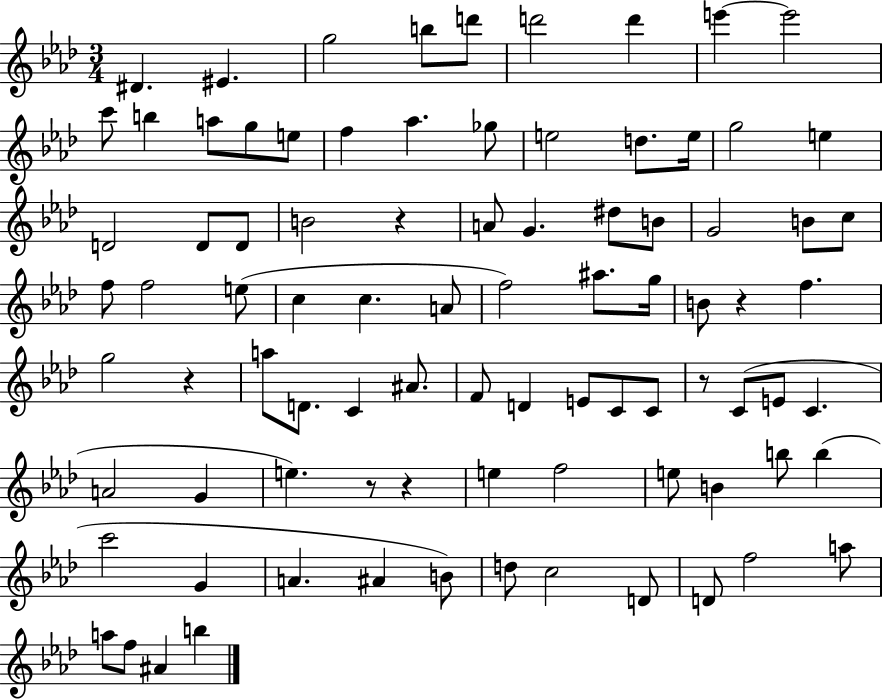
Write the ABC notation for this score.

X:1
T:
M:3/4
L:1/8
K:Ab
^D3 ^E3 | g4 =b =d' | =d'4 =d'2 | =e'2- =e'4 |
c' =b2 =a g =e | f2 a3 _g | =e4 =d3/2 =e/2 | g4 =e2 |
=D4 =D =D | =B4 z2 | =A G3 ^d =B | G4 =B c |
f f4 (=e | c2 c3 =A | f4) ^a3/2 g/2 | =B z2 f3 |
g4 z2 | =a =D3/2 C2 ^A3/2 | F =D2 =E C C | z (C =E C3 |
=A4 G2 | =e3) z z2 | =e2 f4 | =e =B2 =b (=b2 |
c'4 G2 | =A3 ^A2 =B) | =d c4 =D | =D f4 =a |
=a f ^A2 =b2 |]